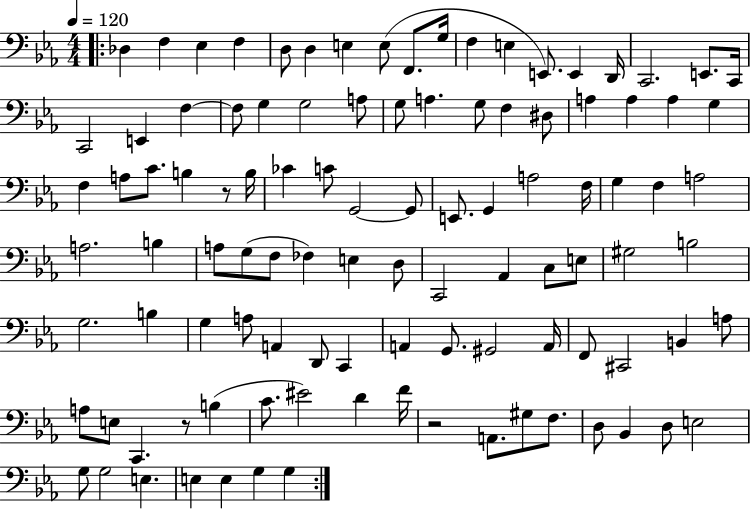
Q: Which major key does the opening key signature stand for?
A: Eb major